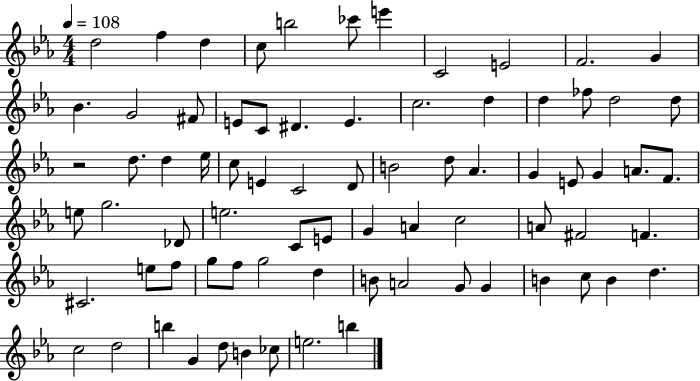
D5/h F5/q D5/q C5/e B5/h Cb6/e E6/q C4/h E4/h F4/h. G4/q Bb4/q. G4/h F#4/e E4/e C4/e D#4/q. E4/q. C5/h. D5/q D5/q Fb5/e D5/h D5/e R/h D5/e. D5/q Eb5/s C5/e E4/q C4/h D4/e B4/h D5/e Ab4/q. G4/q E4/e G4/q A4/e. F4/e. E5/e G5/h. Db4/e E5/h. C4/e E4/e G4/q A4/q C5/h A4/e F#4/h F4/q. C#4/h. E5/e F5/e G5/e F5/e G5/h D5/q B4/e A4/h G4/e G4/q B4/q C5/e B4/q D5/q. C5/h D5/h B5/q G4/q D5/e B4/q Cb5/e E5/h. B5/q